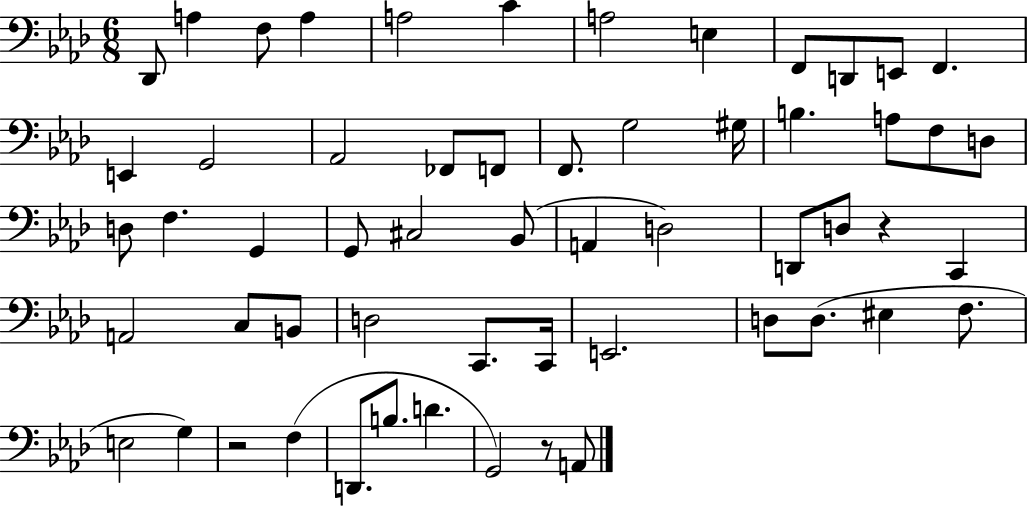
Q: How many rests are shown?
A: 3